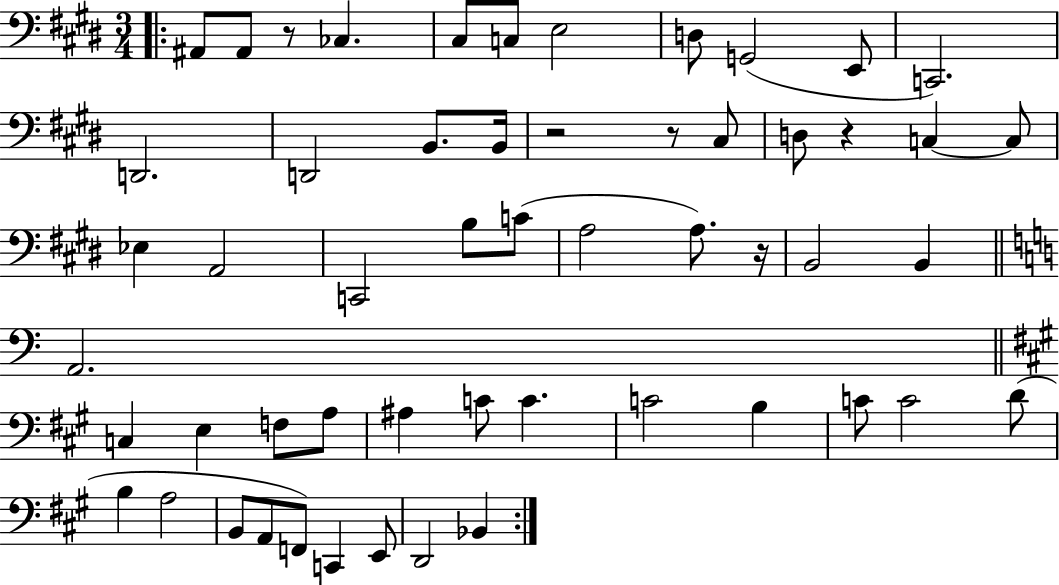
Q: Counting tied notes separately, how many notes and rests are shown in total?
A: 54